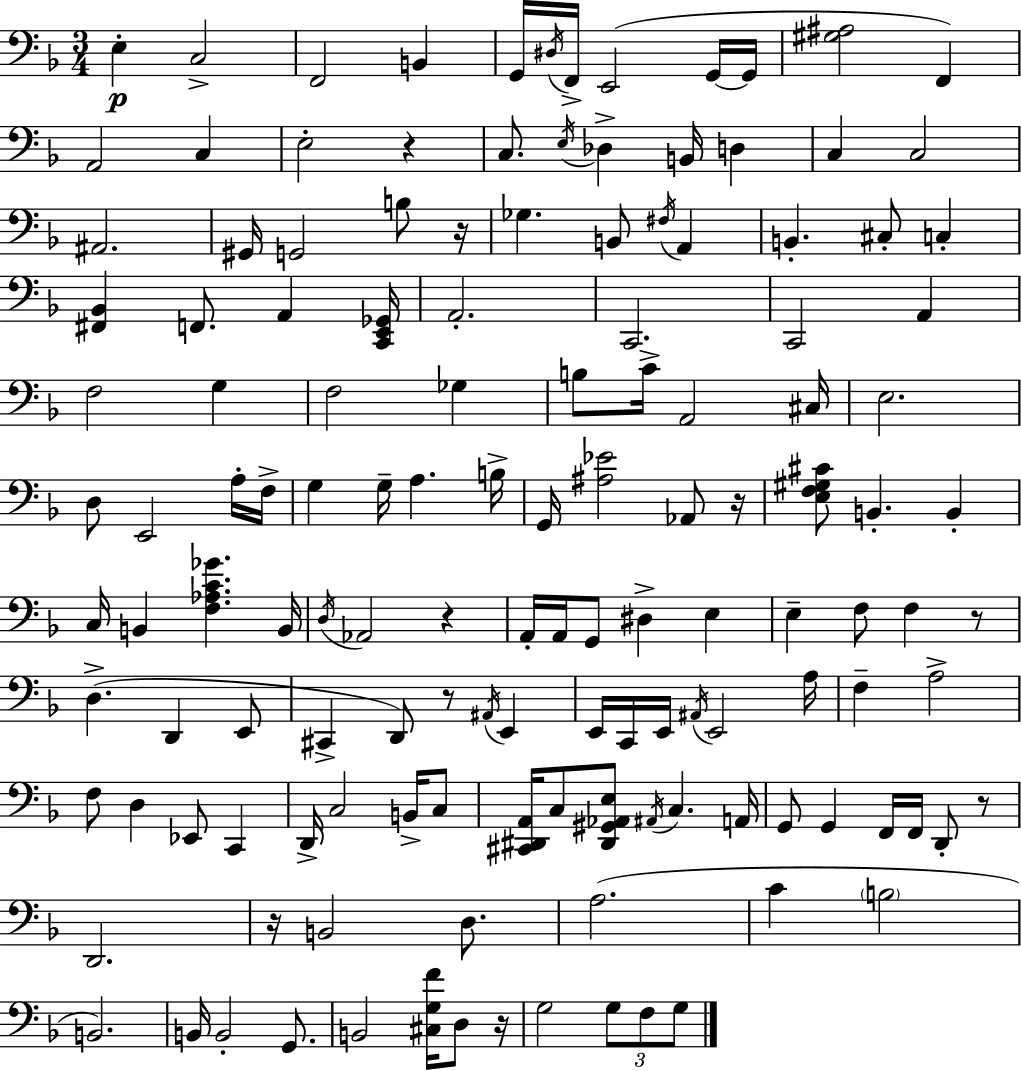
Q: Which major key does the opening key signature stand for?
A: F major